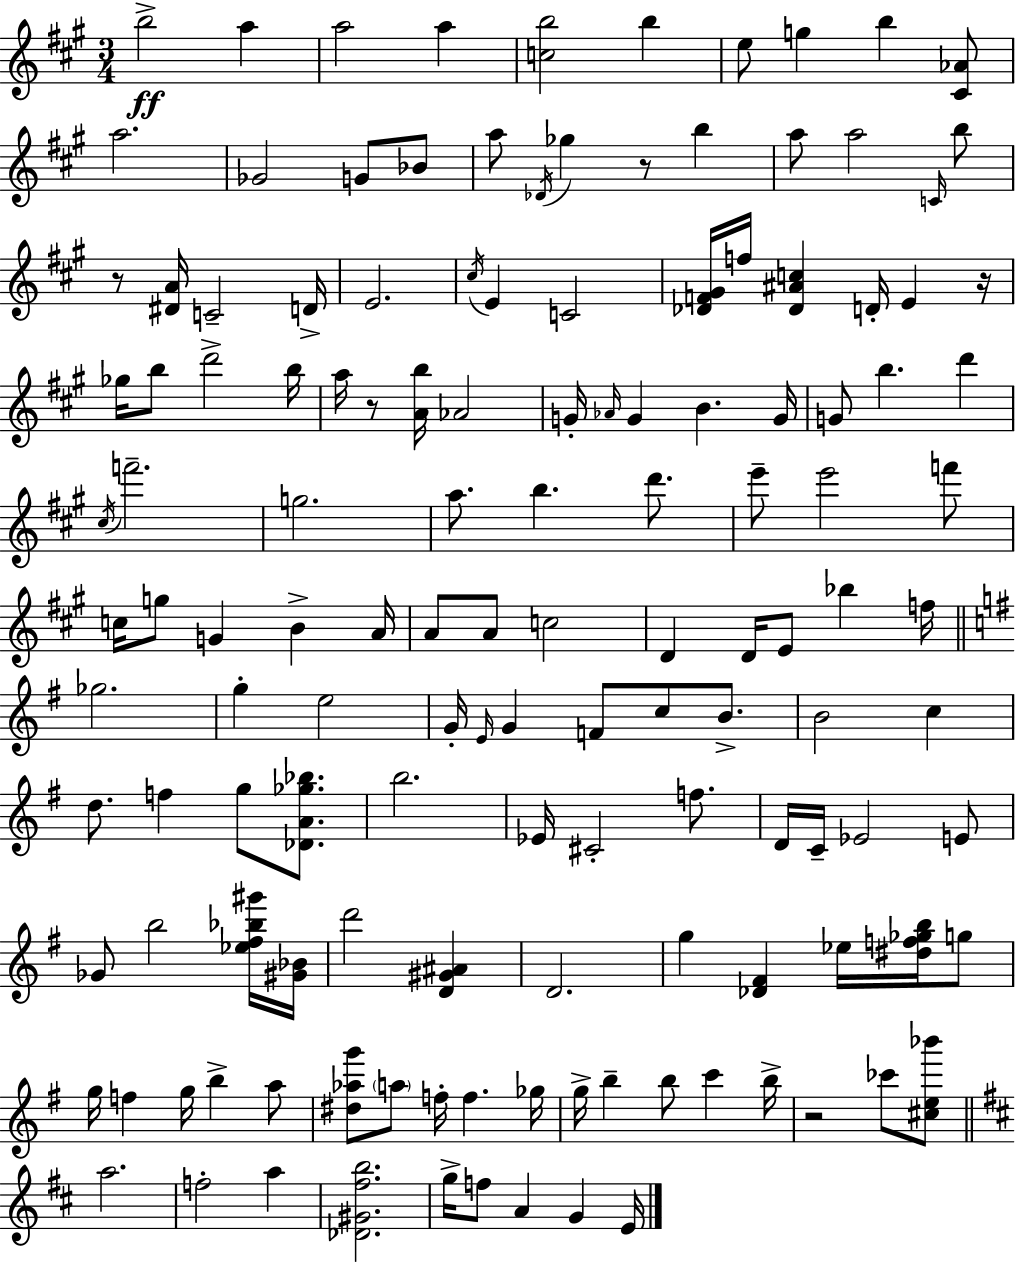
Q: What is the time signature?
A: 3/4